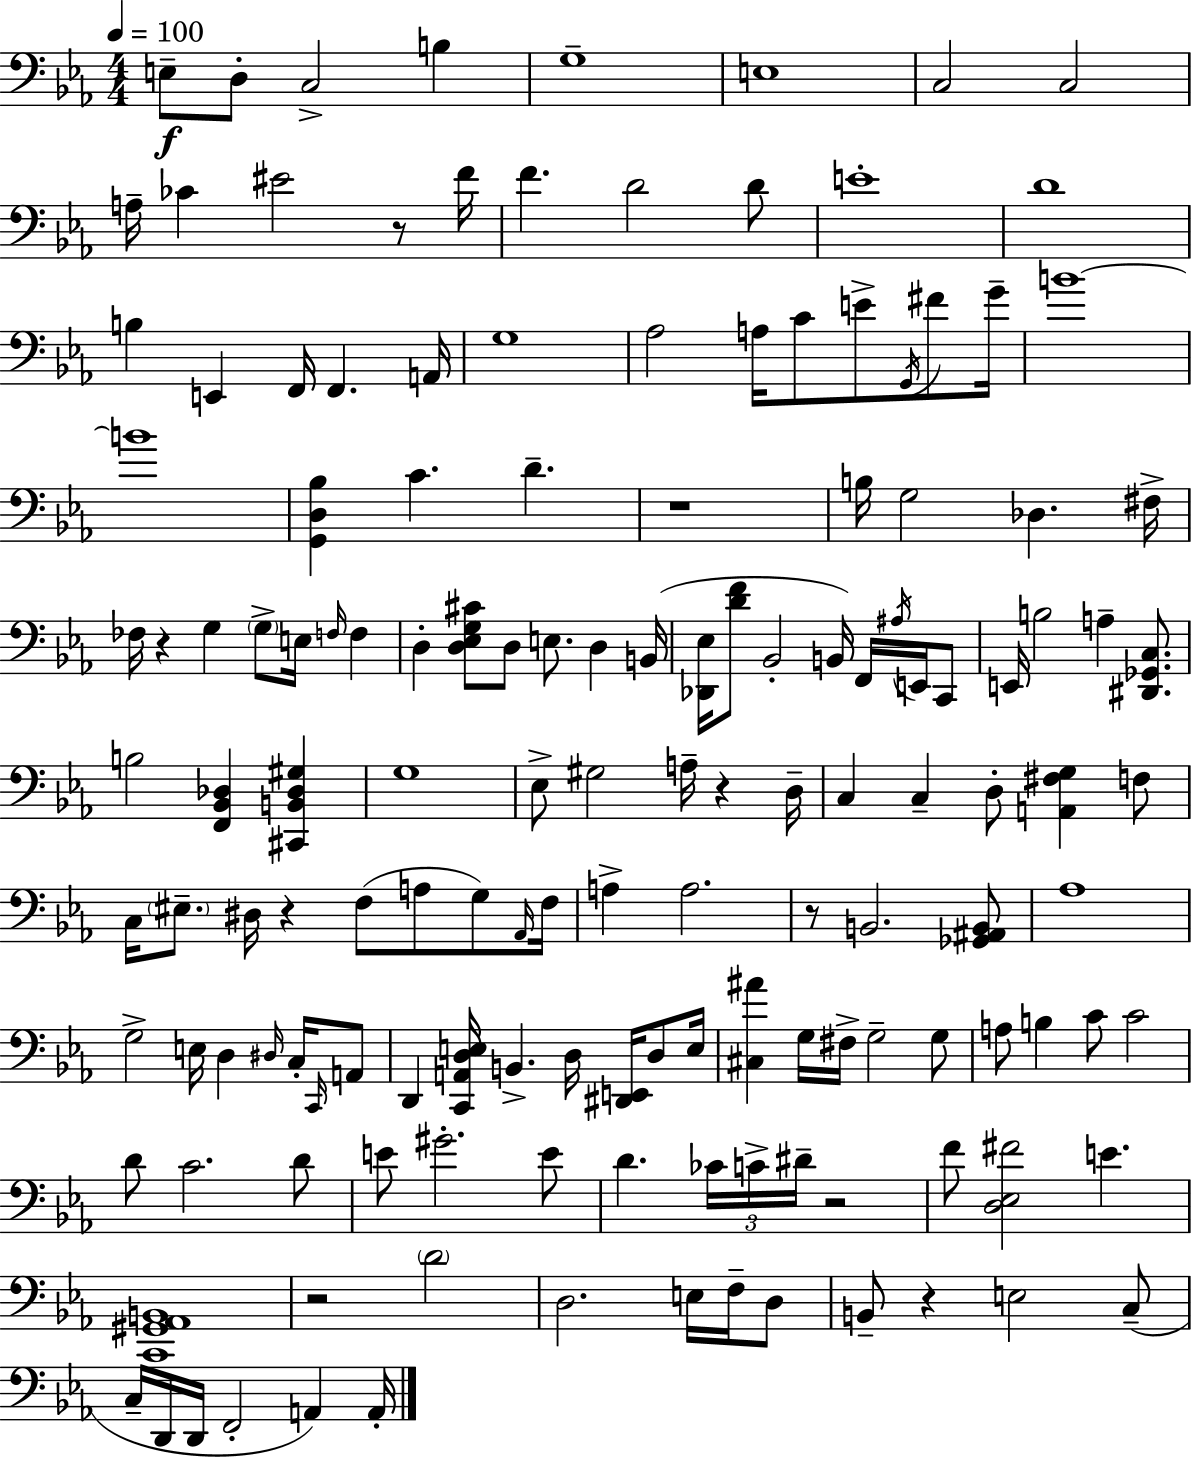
E3/e D3/e C3/h B3/q G3/w E3/w C3/h C3/h A3/s Cb4/q E#4/h R/e F4/s F4/q. D4/h D4/e E4/w D4/w B3/q E2/q F2/s F2/q. A2/s G3/w Ab3/h A3/s C4/e E4/e {G2/s} F#4/e G4/s B4/w B4/w [G2,D3,Bb3]/q C4/q. D4/q. R/w B3/s G3/h Db3/q. F#3/s Fb3/s R/q G3/q G3/e E3/s {F3/s} F3/q D3/q [D3,Eb3,G3,C#4]/e D3/e E3/e. D3/q B2/s [Db2,Eb3]/s [D4,F4]/e Bb2/h B2/s F2/s {A#3/s} E2/s C2/e E2/s B3/h A3/q [D#2,Gb2,C3]/e. B3/h [F2,Bb2,Db3]/q [C#2,B2,Db3,G#3]/q G3/w Eb3/e G#3/h A3/s R/q D3/s C3/q C3/q D3/e [A2,F#3,G3]/q F3/e C3/s E#3/e. D#3/s R/q F3/e A3/e G3/e {Ab2/s} F3/s A3/q A3/h. R/e B2/h. [Gb2,A#2,B2]/e Ab3/w G3/h E3/s D3/q {D#3/s} C3/s {C2/s} A2/e D2/q [C2,A2,D3,E3]/s B2/q. D3/s [D#2,E2]/s D3/e E3/s [C#3,A#4]/q G3/s F#3/s G3/h G3/e A3/e B3/q C4/e C4/h D4/e C4/h. D4/e E4/e G#4/h. E4/e D4/q. 3(Cb4/s C4/s D#4/s) R/h F4/e [D3,Eb3,F#4]/h E4/q. [C2,G#2,Ab2,B2]/w R/h D4/h D3/h. E3/s F3/s D3/e B2/e R/q E3/h C3/e C3/s D2/s D2/s F2/h A2/q A2/s